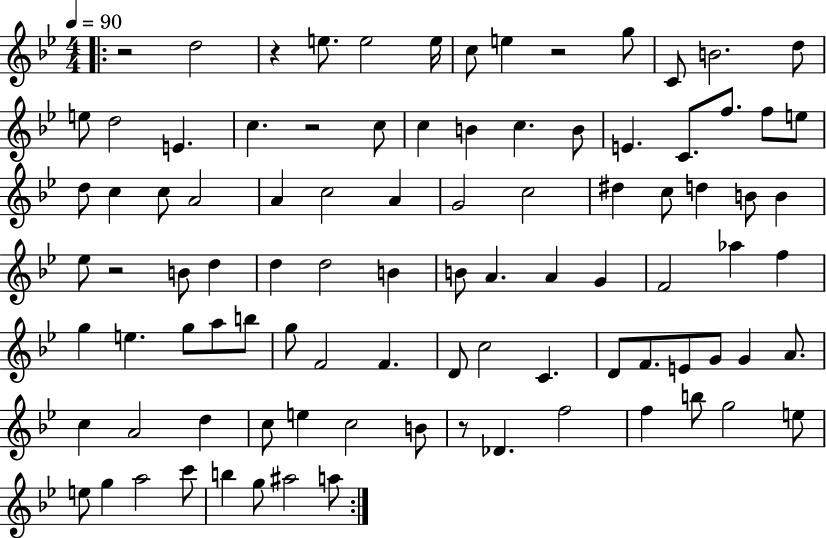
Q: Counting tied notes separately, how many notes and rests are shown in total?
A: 95